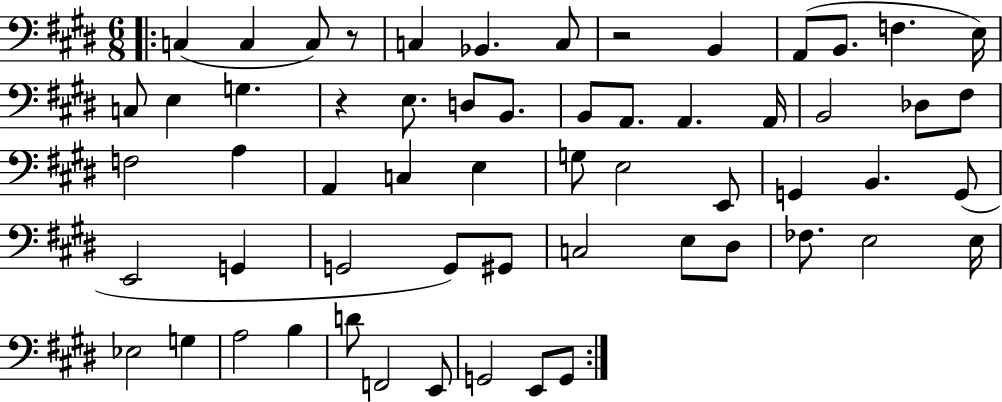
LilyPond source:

{
  \clef bass
  \numericTimeSignature
  \time 6/8
  \key e \major
  \repeat volta 2 { \bar ".|:" c4( c4 c8) r8 | c4 bes,4. c8 | r2 b,4 | a,8( b,8. f4. e16) | \break c8 e4 g4. | r4 e8. d8 b,8. | b,8 a,8. a,4. a,16 | b,2 des8 fis8 | \break f2 a4 | a,4 c4 e4 | g8 e2 e,8 | g,4 b,4. g,8( | \break e,2 g,4 | g,2 g,8) gis,8 | c2 e8 dis8 | fes8. e2 e16 | \break ees2 g4 | a2 b4 | d'8 f,2 e,8 | g,2 e,8 g,8 | \break }
}